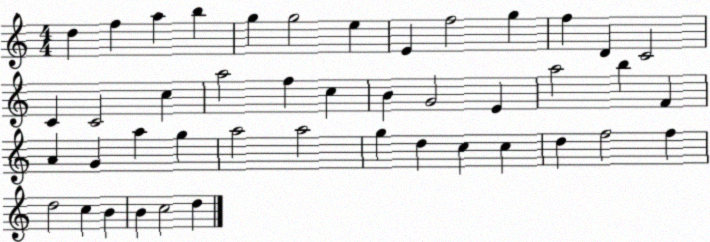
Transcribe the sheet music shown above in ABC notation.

X:1
T:
M:4/4
L:1/8
K:C
d2 f2 a2 b2 | g2 g4 e2 | E2 f4 g2 | f2 D2 C4 |
C2 C4 c2 | a4 f2 c2 | B2 G4 E2 | a4 b2 F2 |
A2 G2 a2 g2 | a4 a4 | g2 d2 c2 c2 | d2 f4 f2 |
d4 c2 B2 | B2 c4 d2 |]